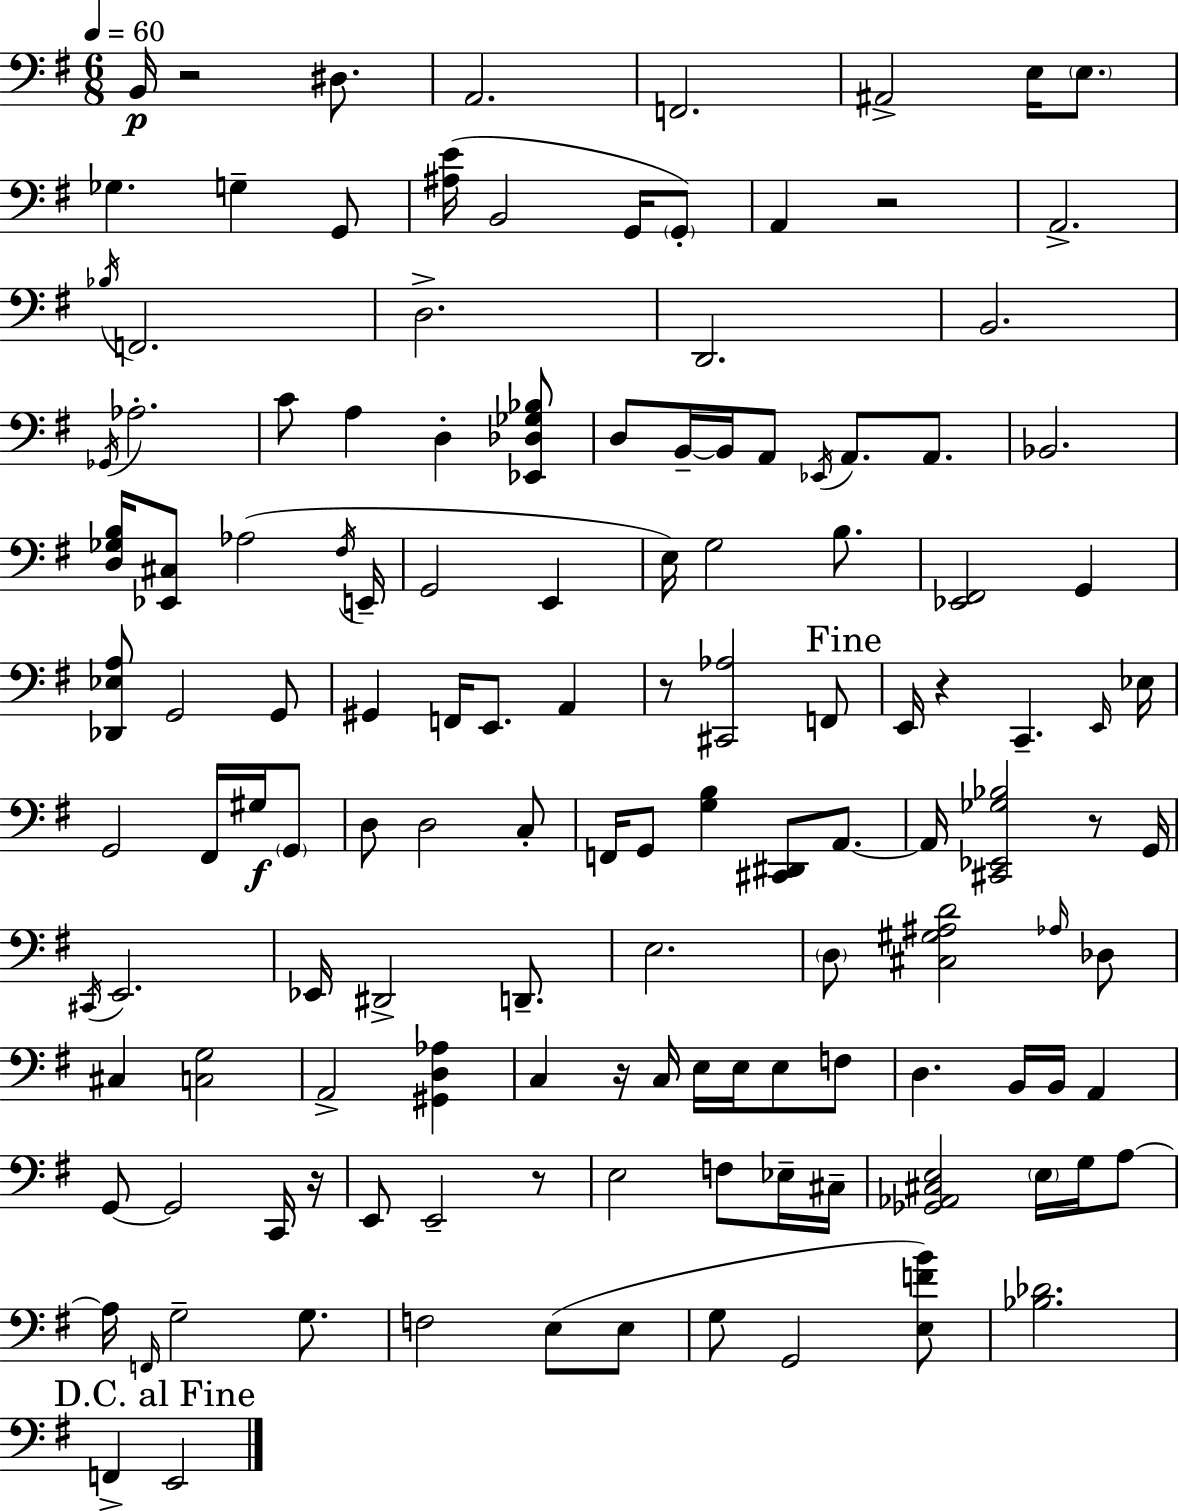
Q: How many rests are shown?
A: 8